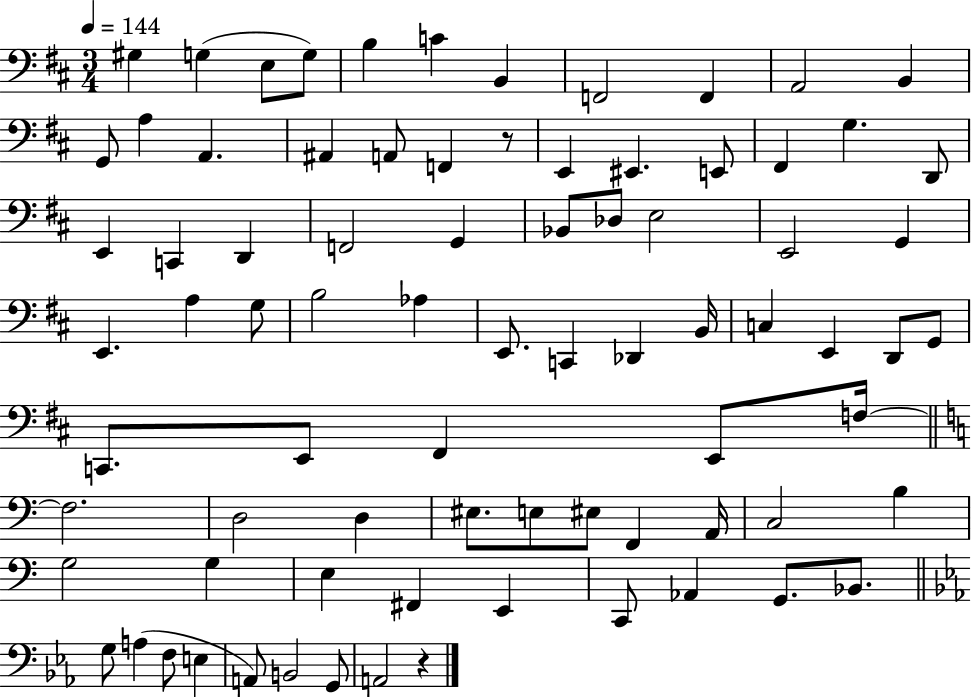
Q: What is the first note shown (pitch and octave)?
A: G#3